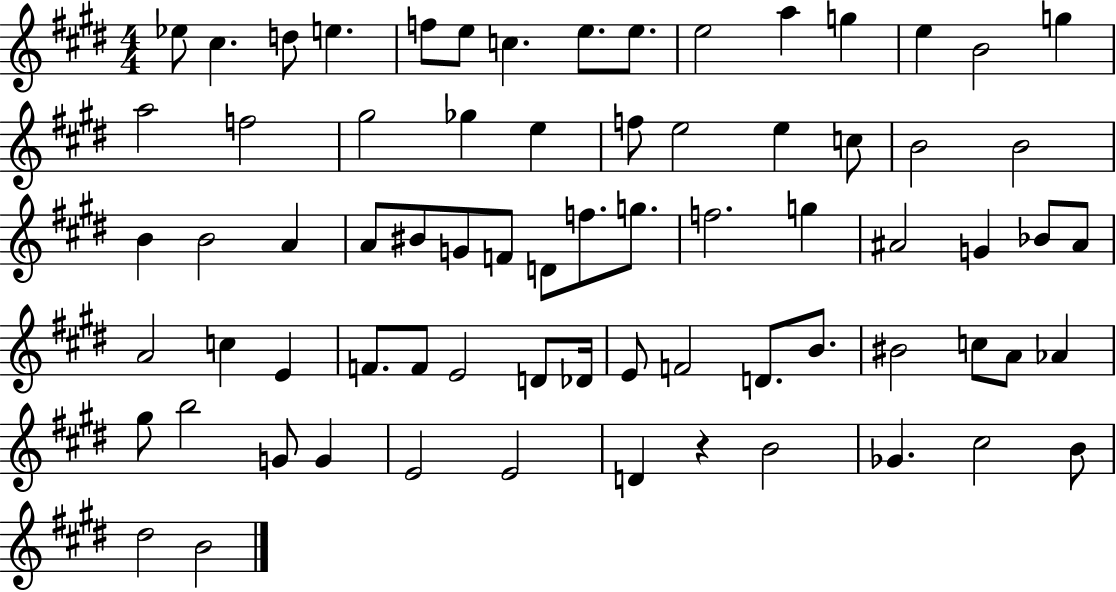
{
  \clef treble
  \numericTimeSignature
  \time 4/4
  \key e \major
  ees''8 cis''4. d''8 e''4. | f''8 e''8 c''4. e''8. e''8. | e''2 a''4 g''4 | e''4 b'2 g''4 | \break a''2 f''2 | gis''2 ges''4 e''4 | f''8 e''2 e''4 c''8 | b'2 b'2 | \break b'4 b'2 a'4 | a'8 bis'8 g'8 f'8 d'8 f''8. g''8. | f''2. g''4 | ais'2 g'4 bes'8 ais'8 | \break a'2 c''4 e'4 | f'8. f'8 e'2 d'8 des'16 | e'8 f'2 d'8. b'8. | bis'2 c''8 a'8 aes'4 | \break gis''8 b''2 g'8 g'4 | e'2 e'2 | d'4 r4 b'2 | ges'4. cis''2 b'8 | \break dis''2 b'2 | \bar "|."
}